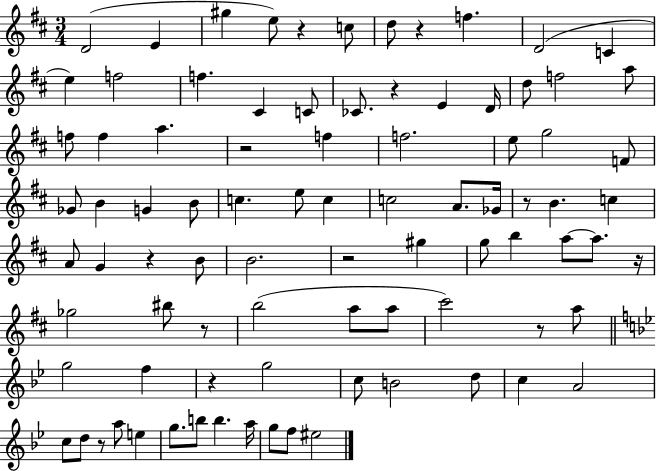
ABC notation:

X:1
T:
M:3/4
L:1/8
K:D
(D4 E2 | ^g2 e) z2 =c | d z2 =f3 | (D4 =C2 |
e2) =f4 | =f3 C2 =C | _C3/2 z2 E2 D/2 | d =f4 a |
=f =f2 a3 | z4 =f2 | =f6 | e g4 =F |
_G B2 =G2 B | =c3 e =c2 | =c4 A3/2 _G/2 | z B3 =c2 |
A G2 z2 B | B6 | z4 ^g2 | g b2 a- a3/2 z/2 |
_g4 ^b z | (b4 a a | c'4) z a ||
K:Gm
g4 f2 | z2 g4 | c =B4 d | c2 A4 |
c d z a =e2 | g3/2 =b =b3 a/2 | g f ^e4 |]